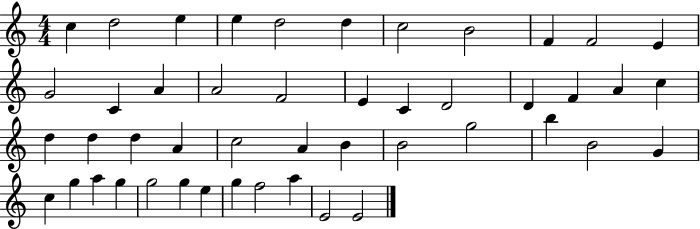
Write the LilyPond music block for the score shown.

{
  \clef treble
  \numericTimeSignature
  \time 4/4
  \key c \major
  c''4 d''2 e''4 | e''4 d''2 d''4 | c''2 b'2 | f'4 f'2 e'4 | \break g'2 c'4 a'4 | a'2 f'2 | e'4 c'4 d'2 | d'4 f'4 a'4 c''4 | \break d''4 d''4 d''4 a'4 | c''2 a'4 b'4 | b'2 g''2 | b''4 b'2 g'4 | \break c''4 g''4 a''4 g''4 | g''2 g''4 e''4 | g''4 f''2 a''4 | e'2 e'2 | \break \bar "|."
}